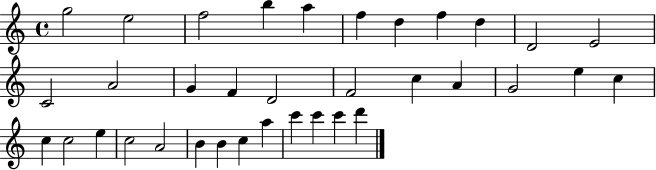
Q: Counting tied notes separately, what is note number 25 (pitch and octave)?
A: E5